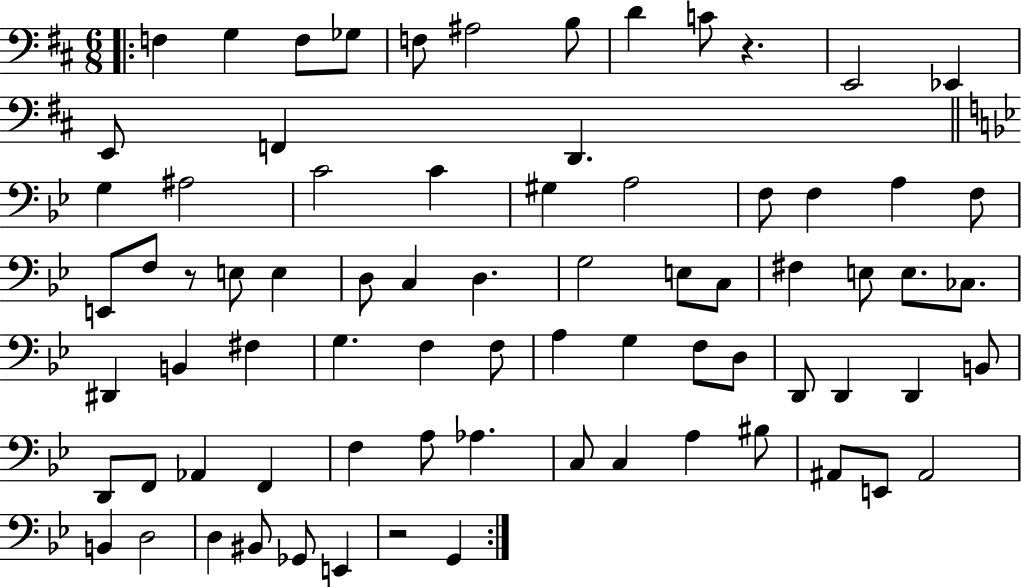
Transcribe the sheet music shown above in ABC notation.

X:1
T:
M:6/8
L:1/8
K:D clef=bass
|: =F,2 G,2 =F, _G, | =F, ^A,4 B, | D2 =C z3 | E,,4 _E,,2 |
E,, =F,,2 D,,3 ||
K:Gm clef=bass
G,2 ^A,4 | C4 C2 | ^G,2 A,4 | F, F,2 A,2 F, |
=E,, F, z =E, =E,2 | D, C,2 D,3 | G,4 =E, C, | ^F,2 =E, =E,3/2 _C,3/2 |
^D,,2 =B,,2 ^F,2 | G,3 F,2 F, | A,2 G,2 F, D, | D,, D,,2 D,,2 =B,, |
D,, F,, _A,,2 F,,2 | F,2 A, _A,3 | C, C,2 A,2 ^B, | ^A,, =E,, ^A,,4 |
=B,,2 D,4 | D,2 ^B,, _G,, =E,,2 | z4 G,,2 :|